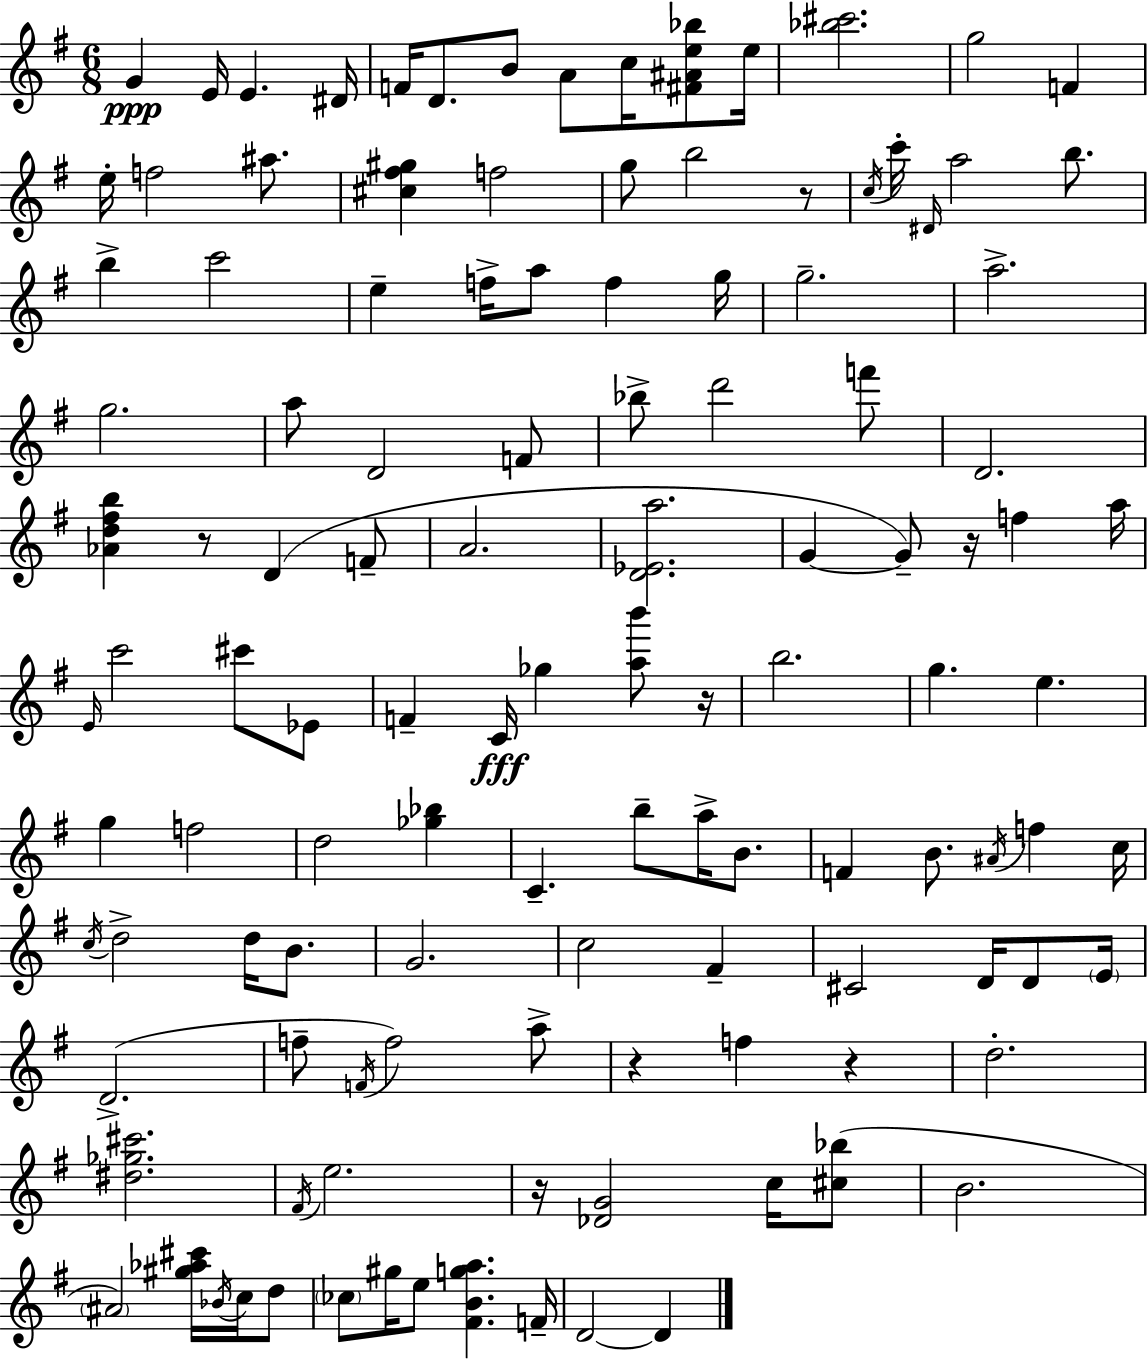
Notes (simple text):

G4/q E4/s E4/q. D#4/s F4/s D4/e. B4/e A4/e C5/s [F#4,A#4,E5,Bb5]/e E5/s [Bb5,C#6]/h. G5/h F4/q E5/s F5/h A#5/e. [C#5,F#5,G#5]/q F5/h G5/e B5/h R/e {C5/s} C6/s {D#4/s} A5/h B5/e. B5/q C6/h E5/q F5/s A5/e F5/q G5/s G5/h. A5/h. G5/h. A5/e D4/h F4/e Bb5/e D6/h F6/e D4/h. [Ab4,D5,F#5,B5]/q R/e D4/q F4/e A4/h. [D4,Eb4,A5]/h. G4/q G4/e R/s F5/q A5/s {E4/s} C6/h C#6/e Eb4/e F4/q C4/s Gb5/q [A5,B6]/e R/s B5/h. G5/q. E5/q. G5/q F5/h D5/h [Gb5,Bb5]/q C4/q. B5/e A5/s B4/e. F4/q B4/e. {A#4/s} F5/q C5/s {C5/s} D5/h D5/s B4/e. G4/h. C5/h F#4/q C#4/h D4/s D4/e E4/s D4/h. F5/e {F4/s} F5/h A5/e R/q F5/q R/q D5/h. [D#5,Gb5,C#6]/h. {F#4/s} E5/h. R/s [Db4,G4]/h C5/s [C#5,Bb5]/e B4/h. A#4/h [G#5,Ab5,C#6]/s {Bb4/s} C5/s D5/e Cb5/e G#5/s E5/e [F#4,B4,G5,A5]/q. F4/s D4/h D4/q